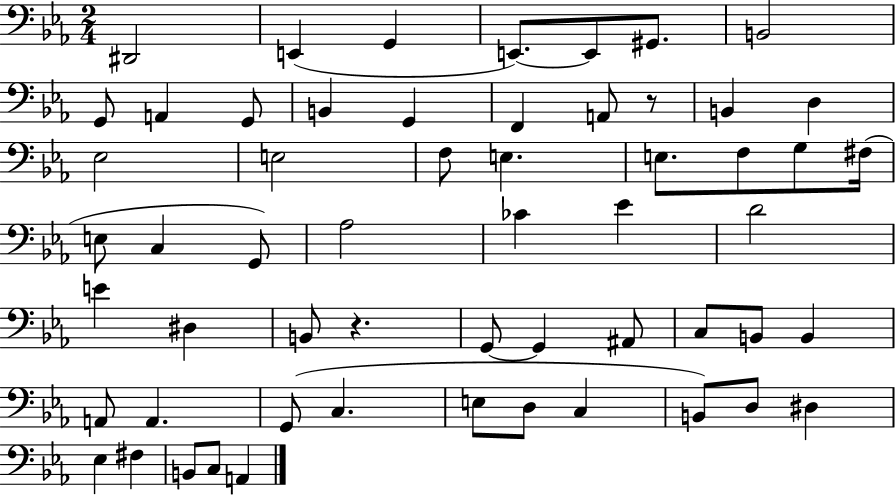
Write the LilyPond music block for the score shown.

{
  \clef bass
  \numericTimeSignature
  \time 2/4
  \key ees \major
  dis,2 | e,4( g,4 | e,8.~) e,8 gis,8. | b,2 | \break g,8 a,4 g,8 | b,4 g,4 | f,4 a,8 r8 | b,4 d4 | \break ees2 | e2 | f8 e4. | e8. f8 g8 fis16( | \break e8 c4 g,8) | aes2 | ces'4 ees'4 | d'2 | \break e'4 dis4 | b,8 r4. | g,8~ g,4 ais,8 | c8 b,8 b,4 | \break a,8 a,4. | g,8( c4. | e8 d8 c4 | b,8) d8 dis4 | \break ees4 fis4 | b,8 c8 a,4 | \bar "|."
}